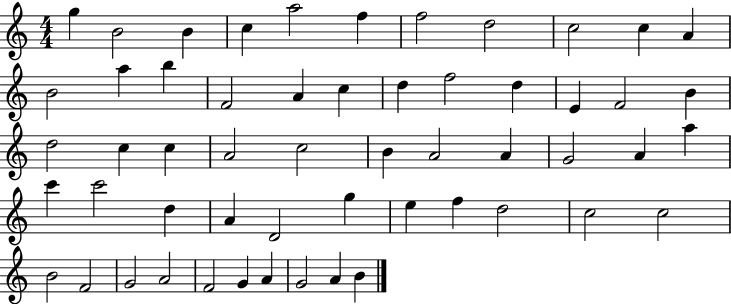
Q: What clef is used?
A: treble